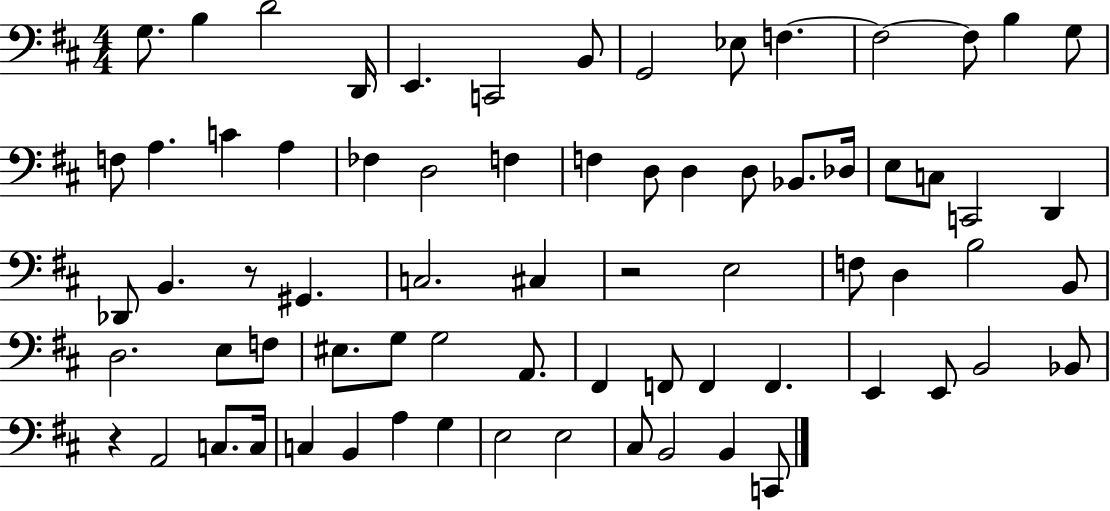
X:1
T:
M:4/4
L:1/8
K:D clef=bass
G,3/2 B,2 D4 D,,/2 | E,,3 =C,,4 B,, | G,,4 _E, =F,3- | =F,4- =F, B,2 G, |
=F, A,3 =C2 A,2 | _F,2 D,4 =F,2 | =F,2 D, D,2 D, _B,,3/2 _D,/2 | E, =C, =C,,4 D,,2 |
_D,, B,,3 z ^G,,3 | =C,6 ^C,2 | z4 E,4 | =F, D,2 B,4 B,, |
D,6 E, =F, | ^E,3/2 G, G,4 A,,3/2 | F,,2 =F,, =F,,2 =F,,3 | E,,2 E,, B,,4 _B,, |
z2 A,,4 =C,3/2 =C,/2 | =C,2 B,,2 A,2 G,2 | E,4 E,4 | C, B,,4 B,,2 =C,, |]